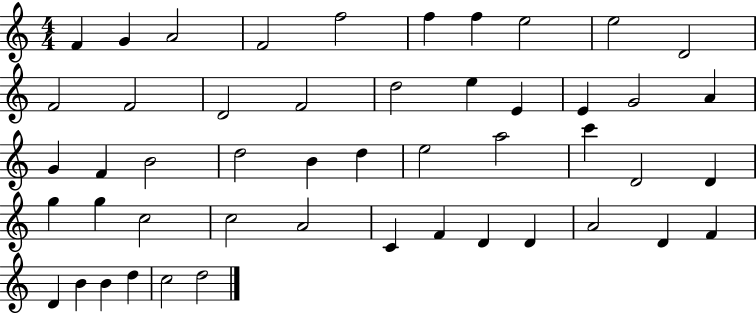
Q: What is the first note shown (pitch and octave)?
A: F4